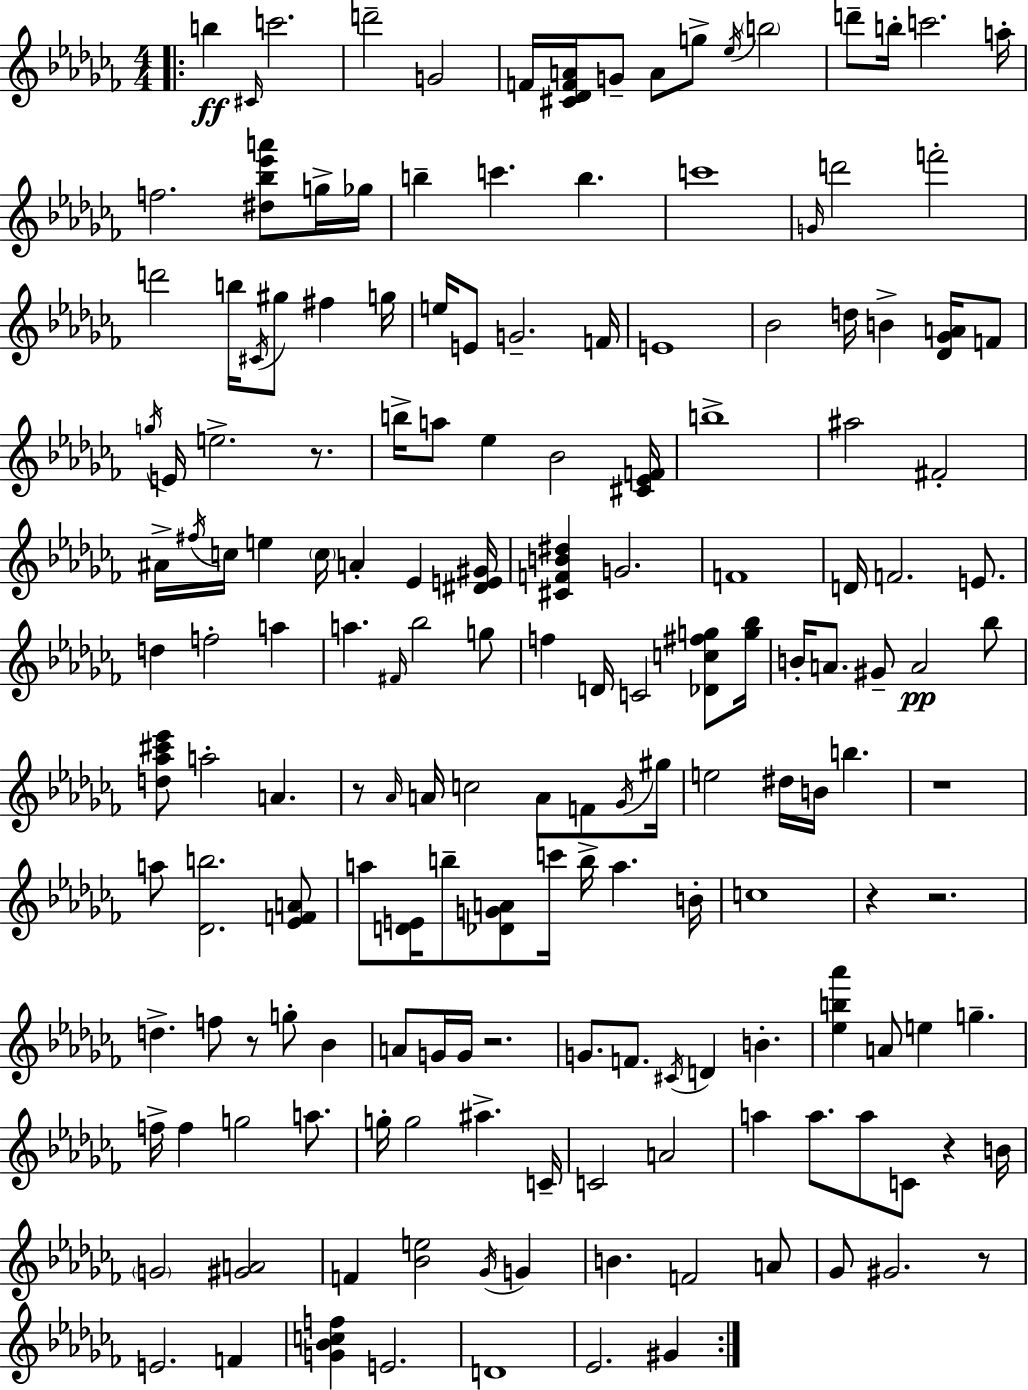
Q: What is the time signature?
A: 4/4